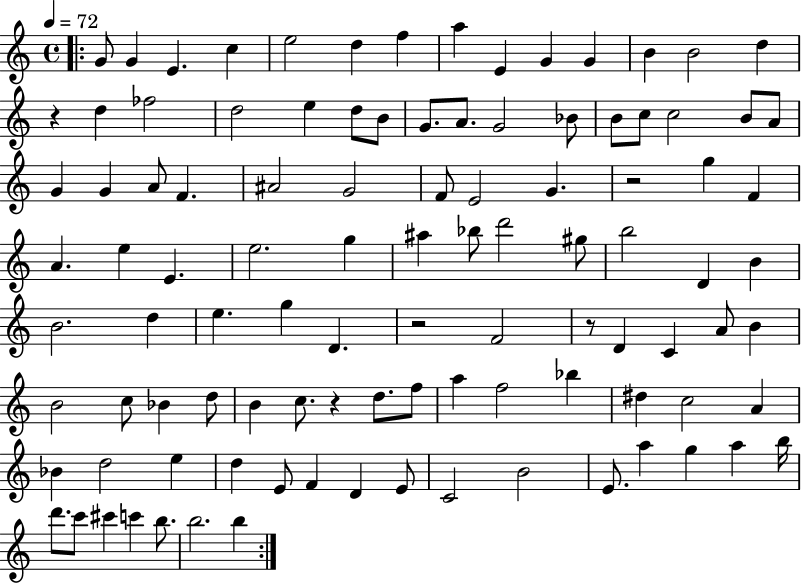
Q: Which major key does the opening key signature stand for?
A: C major